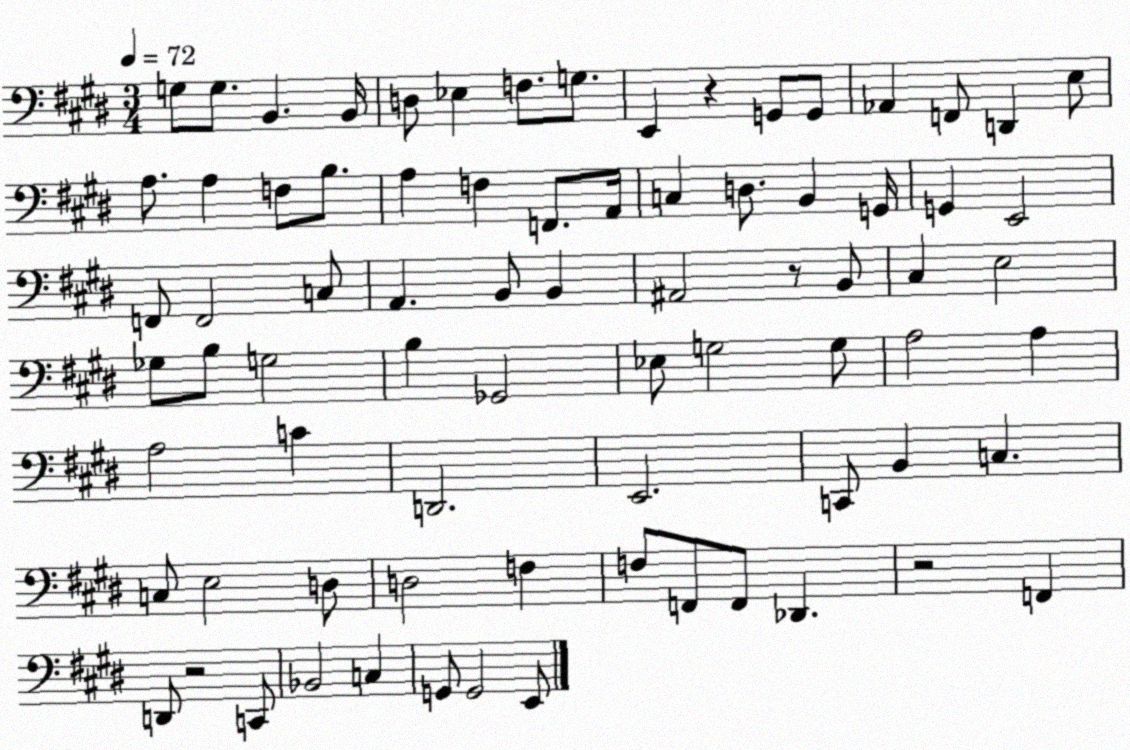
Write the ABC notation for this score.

X:1
T:
M:3/4
L:1/8
Q:1/4=72
K:E clef=bass
=G, =G,3/2 B,,3 B,,/2 | =D, _E,2 =F,3/2 =G,3/2 | E,,2 z2 =G,, =G,, | _A,,2 =F,, =D,,2 E, |
A,3/2 A,2 =F, B,3/2 | A,2 =F,2 =F,,3/2 A,,/2 | =C,2 =D,3/2 B,,2 =G,,/2 | =G,,2 E,,4 |
=F,, =F,,4 =C, | A,,3 B,, B,,2 | ^A,,4 z B,, | C,2 E,4 |
_G, B, =G,4 | B,2 _G,,4 | _E, =G,4 =G, | A,4 A,2 |
A,4 =C2 | =D,,6 | E,,6 | =C,, B,,2 =C,3 |
=C, E,4 =D, | =D,4 =F,2 | =F, =F,, =F,, _D,,3 | z4 =F,,2 |
=D,, z4 =C,, | _B,,4 =C,2 | =G,, =G,,4 E,, |]